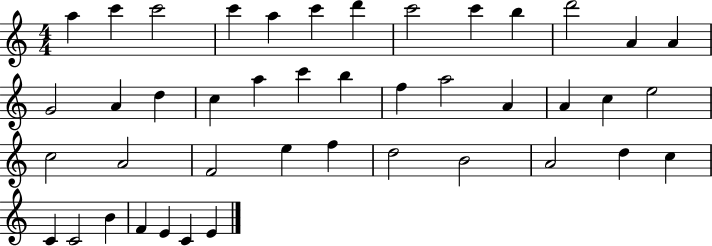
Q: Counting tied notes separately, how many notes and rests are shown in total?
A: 43